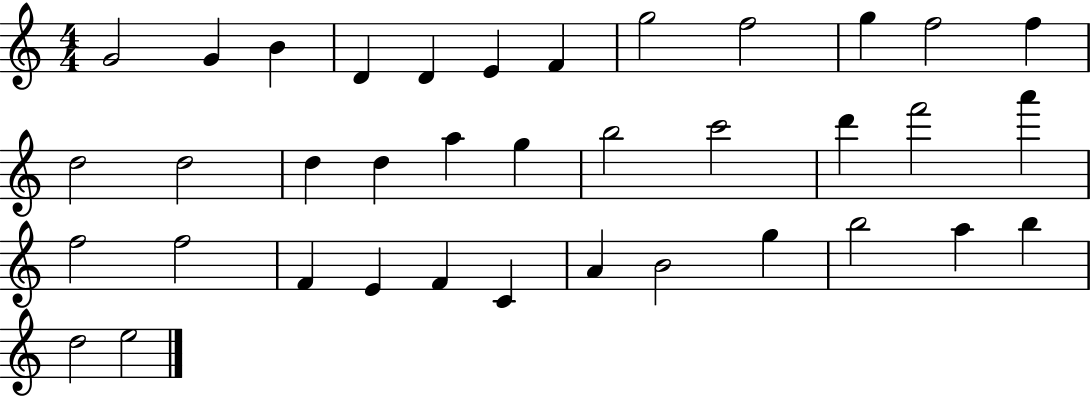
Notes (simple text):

G4/h G4/q B4/q D4/q D4/q E4/q F4/q G5/h F5/h G5/q F5/h F5/q D5/h D5/h D5/q D5/q A5/q G5/q B5/h C6/h D6/q F6/h A6/q F5/h F5/h F4/q E4/q F4/q C4/q A4/q B4/h G5/q B5/h A5/q B5/q D5/h E5/h